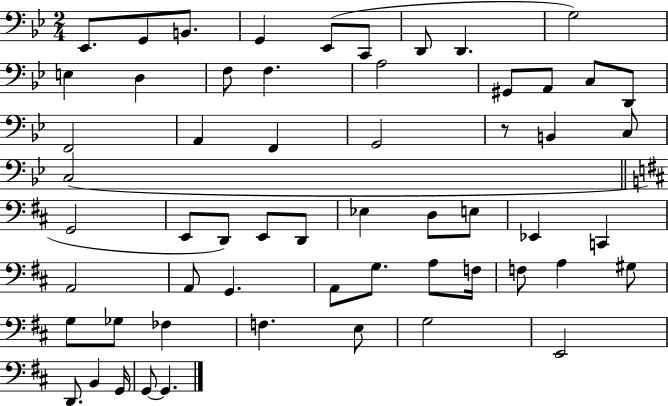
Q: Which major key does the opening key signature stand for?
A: Bb major